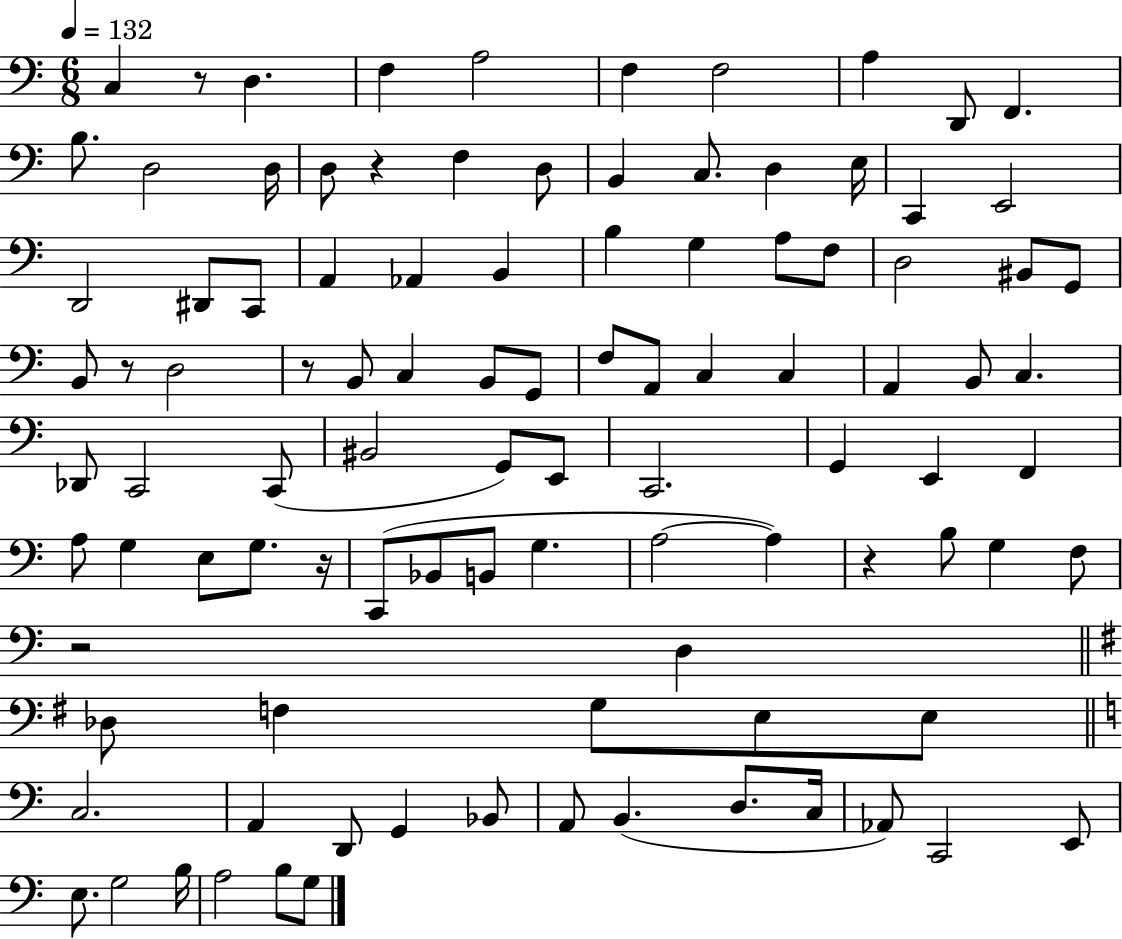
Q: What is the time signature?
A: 6/8